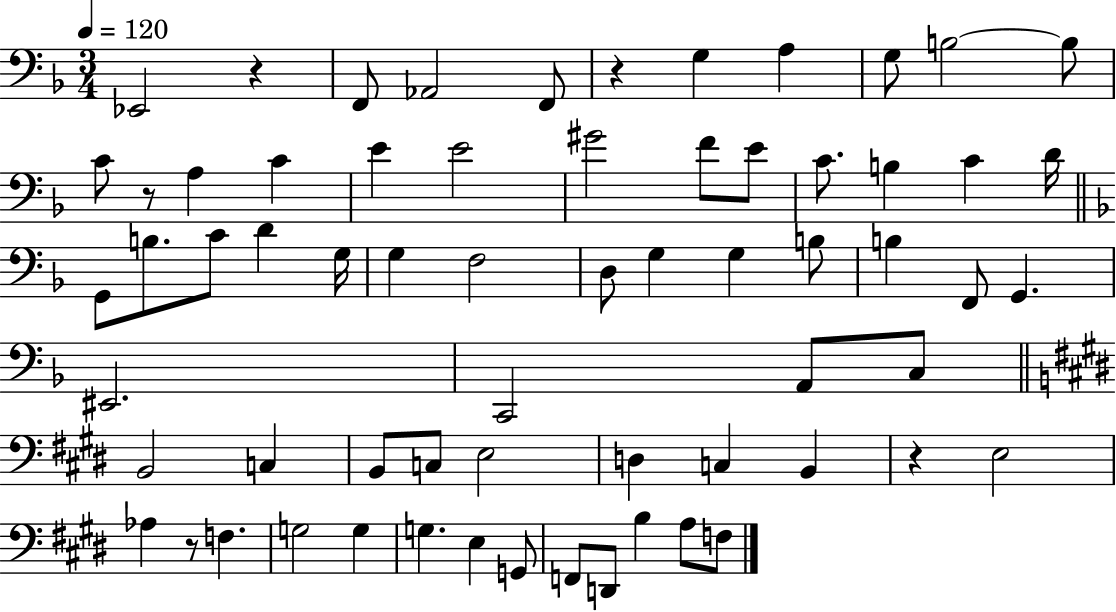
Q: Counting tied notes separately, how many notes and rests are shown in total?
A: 65